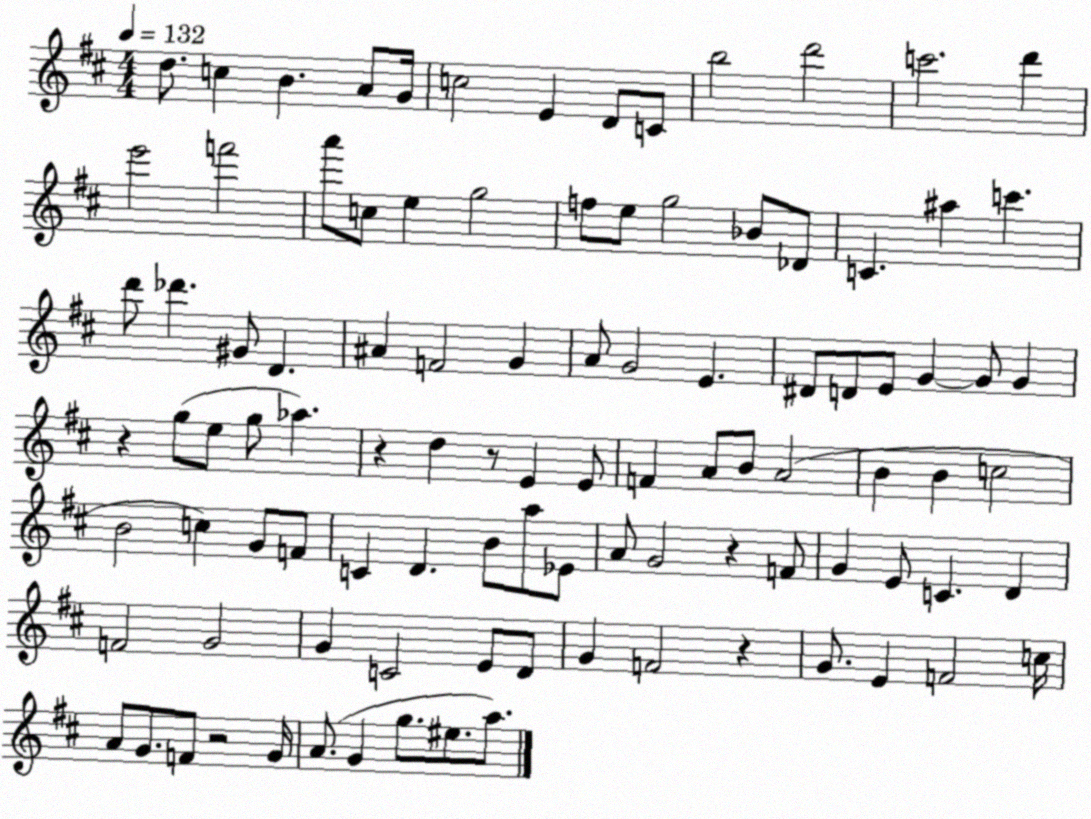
X:1
T:
M:4/4
L:1/8
Q:1/4=132
K:D
d3/2 =c2 B3 A G/2 | =c4 E2 D =C | b4 d'4 | =c'6 d'2 |
e'4 =f'4 | a' =c e2 g4 | =f e g4 _B _D | =C3 ^a2 =c'3 |
d' _d'3 ^G =D3 | ^A2 =F4 G2 | A G4 E3 | ^D =D E G2- G G2 |
z2 (g e g _a3) | z2 d2 z E2 E | =F2 A B (A4 | B2 B2 =c4 |
B4 =c2) G =F | =C2 D3 B a _E | A G4 z2 =F | G2 E =C3 D2 |
=F4 G4 | G2 =C4 E D | G2 =F4 z2 | G3/2 E2 =F4 =c/2 |
A G3/2 =F z4 G/2 | (A3/2 G2 g3/2 ^e3/2 a3/2) |]